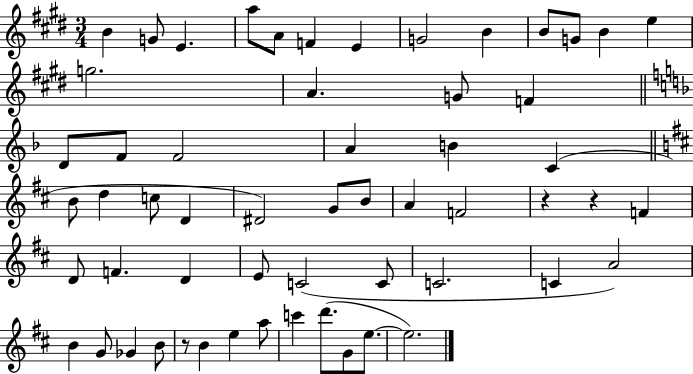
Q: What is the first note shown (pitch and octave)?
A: B4